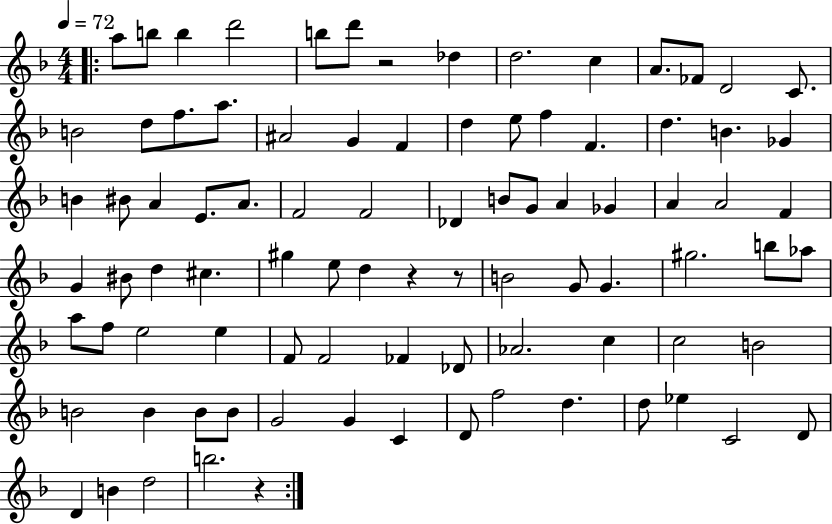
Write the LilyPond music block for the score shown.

{
  \clef treble
  \numericTimeSignature
  \time 4/4
  \key f \major
  \tempo 4 = 72
  \repeat volta 2 { \bar ".|:" a''8 b''8 b''4 d'''2 | b''8 d'''8 r2 des''4 | d''2. c''4 | a'8. fes'8 d'2 c'8. | \break b'2 d''8 f''8. a''8. | ais'2 g'4 f'4 | d''4 e''8 f''4 f'4. | d''4. b'4. ges'4 | \break b'4 bis'8 a'4 e'8. a'8. | f'2 f'2 | des'4 b'8 g'8 a'4 ges'4 | a'4 a'2 f'4 | \break g'4 bis'8 d''4 cis''4. | gis''4 e''8 d''4 r4 r8 | b'2 g'8 g'4. | gis''2. b''8 aes''8 | \break a''8 f''8 e''2 e''4 | f'8 f'2 fes'4 des'8 | aes'2. c''4 | c''2 b'2 | \break b'2 b'4 b'8 b'8 | g'2 g'4 c'4 | d'8 f''2 d''4. | d''8 ees''4 c'2 d'8 | \break d'4 b'4 d''2 | b''2. r4 | }
}